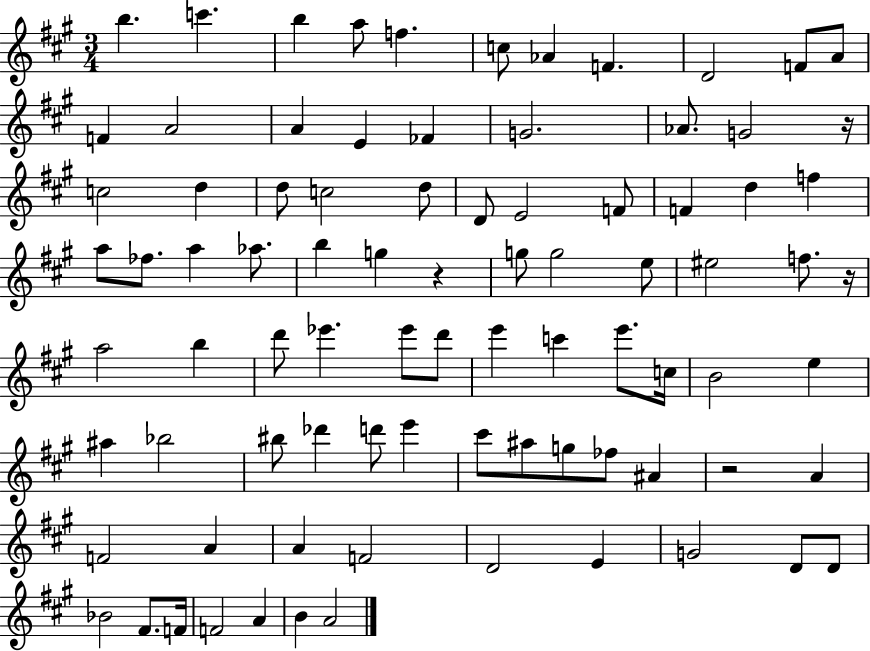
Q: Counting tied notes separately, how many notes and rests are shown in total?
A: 85